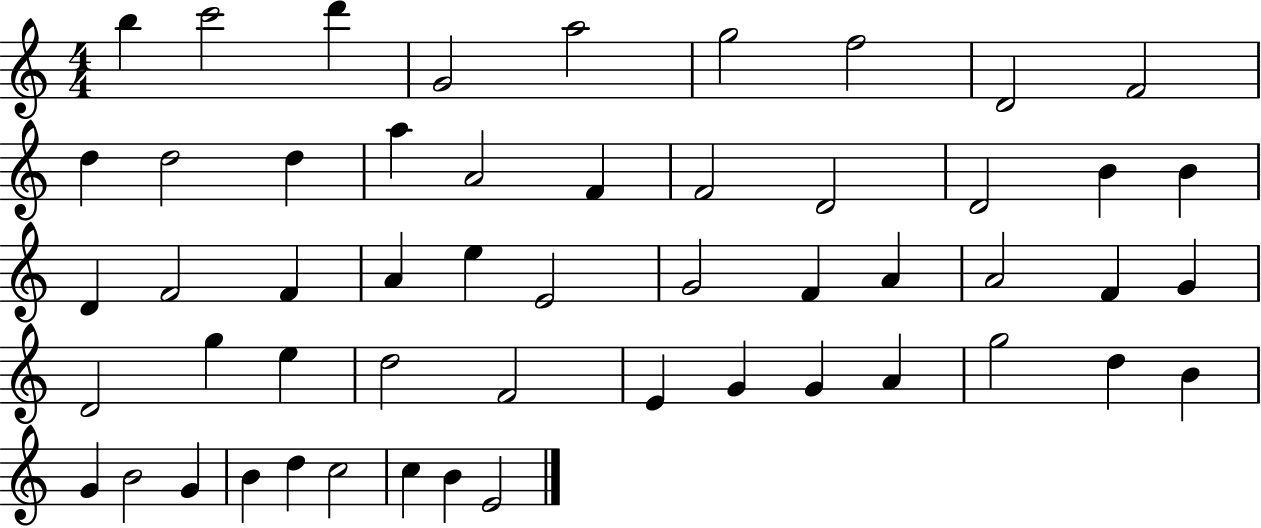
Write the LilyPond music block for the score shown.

{
  \clef treble
  \numericTimeSignature
  \time 4/4
  \key c \major
  b''4 c'''2 d'''4 | g'2 a''2 | g''2 f''2 | d'2 f'2 | \break d''4 d''2 d''4 | a''4 a'2 f'4 | f'2 d'2 | d'2 b'4 b'4 | \break d'4 f'2 f'4 | a'4 e''4 e'2 | g'2 f'4 a'4 | a'2 f'4 g'4 | \break d'2 g''4 e''4 | d''2 f'2 | e'4 g'4 g'4 a'4 | g''2 d''4 b'4 | \break g'4 b'2 g'4 | b'4 d''4 c''2 | c''4 b'4 e'2 | \bar "|."
}